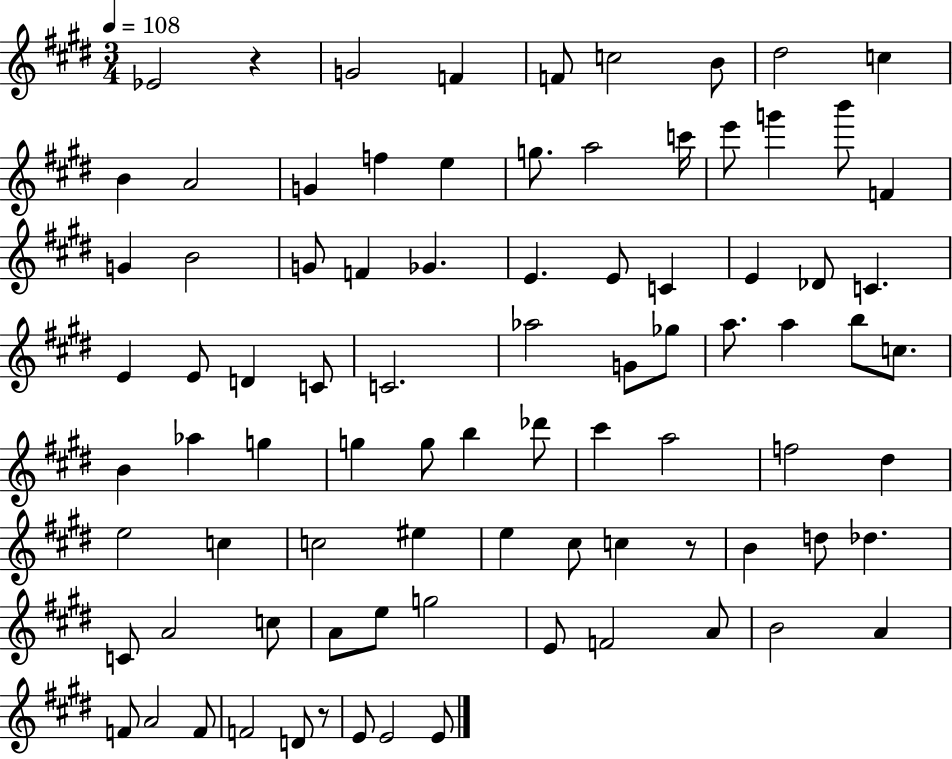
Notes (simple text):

Eb4/h R/q G4/h F4/q F4/e C5/h B4/e D#5/h C5/q B4/q A4/h G4/q F5/q E5/q G5/e. A5/h C6/s E6/e G6/q B6/e F4/q G4/q B4/h G4/e F4/q Gb4/q. E4/q. E4/e C4/q E4/q Db4/e C4/q. E4/q E4/e D4/q C4/e C4/h. Ab5/h G4/e Gb5/e A5/e. A5/q B5/e C5/e. B4/q Ab5/q G5/q G5/q G5/e B5/q Db6/e C#6/q A5/h F5/h D#5/q E5/h C5/q C5/h E#5/q E5/q C#5/e C5/q R/e B4/q D5/e Db5/q. C4/e A4/h C5/e A4/e E5/e G5/h E4/e F4/h A4/e B4/h A4/q F4/e A4/h F4/e F4/h D4/e R/e E4/e E4/h E4/e